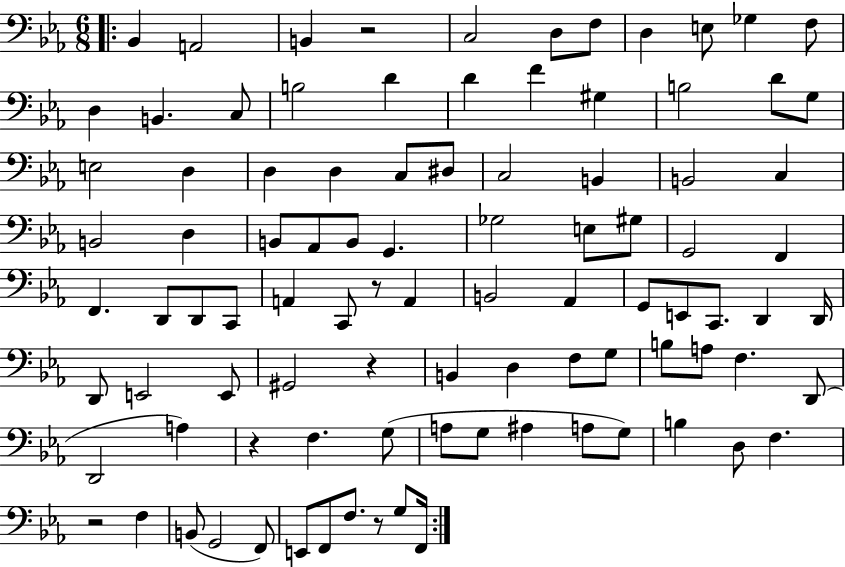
Bb2/q A2/h B2/q R/h C3/h D3/e F3/e D3/q E3/e Gb3/q F3/e D3/q B2/q. C3/e B3/h D4/q D4/q F4/q G#3/q B3/h D4/e G3/e E3/h D3/q D3/q D3/q C3/e D#3/e C3/h B2/q B2/h C3/q B2/h D3/q B2/e Ab2/e B2/e G2/q. Gb3/h E3/e G#3/e G2/h F2/q F2/q. D2/e D2/e C2/e A2/q C2/e R/e A2/q B2/h Ab2/q G2/e E2/e C2/e. D2/q D2/s D2/e E2/h E2/e G#2/h R/q B2/q D3/q F3/e G3/e B3/e A3/e F3/q. D2/e D2/h A3/q R/q F3/q. G3/e A3/e G3/e A#3/q A3/e G3/e B3/q D3/e F3/q. R/h F3/q B2/e G2/h F2/e E2/e F2/e F3/e. R/e G3/e F2/s